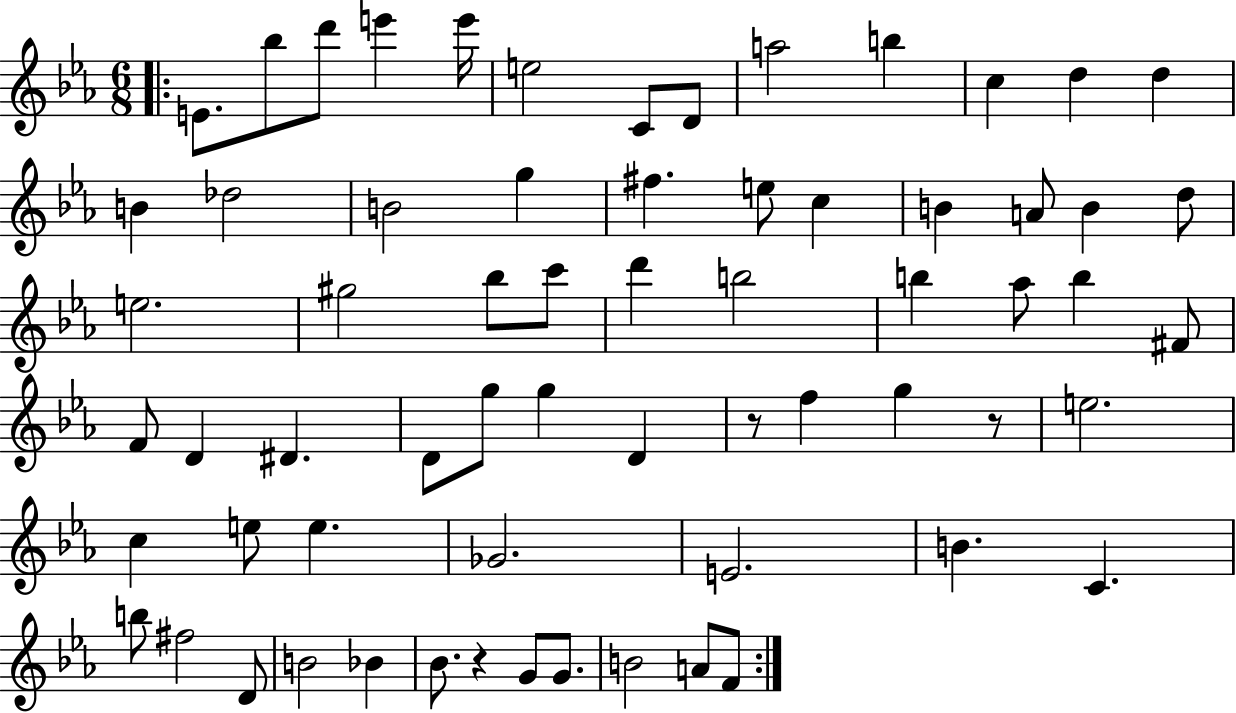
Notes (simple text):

E4/e. Bb5/e D6/e E6/q E6/s E5/h C4/e D4/e A5/h B5/q C5/q D5/q D5/q B4/q Db5/h B4/h G5/q F#5/q. E5/e C5/q B4/q A4/e B4/q D5/e E5/h. G#5/h Bb5/e C6/e D6/q B5/h B5/q Ab5/e B5/q F#4/e F4/e D4/q D#4/q. D4/e G5/e G5/q D4/q R/e F5/q G5/q R/e E5/h. C5/q E5/e E5/q. Gb4/h. E4/h. B4/q. C4/q. B5/e F#5/h D4/e B4/h Bb4/q Bb4/e. R/q G4/e G4/e. B4/h A4/e F4/e